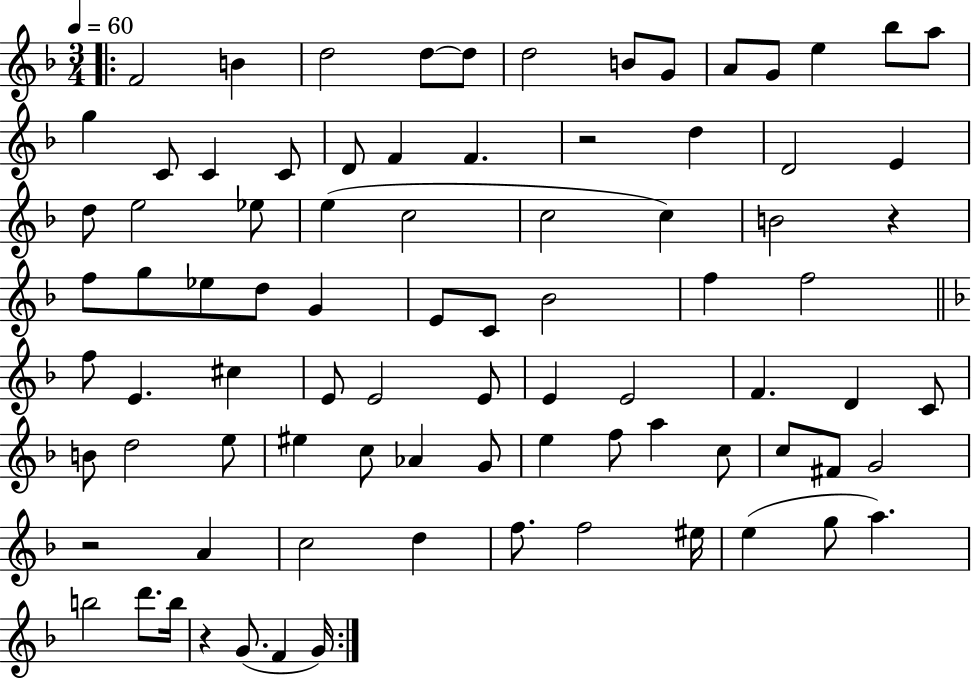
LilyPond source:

{
  \clef treble
  \numericTimeSignature
  \time 3/4
  \key f \major
  \tempo 4 = 60
  \repeat volta 2 { \bar ".|:" f'2 b'4 | d''2 d''8~ d''8 | d''2 b'8 g'8 | a'8 g'8 e''4 bes''8 a''8 | \break g''4 c'8 c'4 c'8 | d'8 f'4 f'4. | r2 d''4 | d'2 e'4 | \break d''8 e''2 ees''8 | e''4( c''2 | c''2 c''4) | b'2 r4 | \break f''8 g''8 ees''8 d''8 g'4 | e'8 c'8 bes'2 | f''4 f''2 | \bar "||" \break \key f \major f''8 e'4. cis''4 | e'8 e'2 e'8 | e'4 e'2 | f'4. d'4 c'8 | \break b'8 d''2 e''8 | eis''4 c''8 aes'4 g'8 | e''4 f''8 a''4 c''8 | c''8 fis'8 g'2 | \break r2 a'4 | c''2 d''4 | f''8. f''2 eis''16 | e''4( g''8 a''4.) | \break b''2 d'''8. b''16 | r4 g'8.( f'4 g'16) | }
}